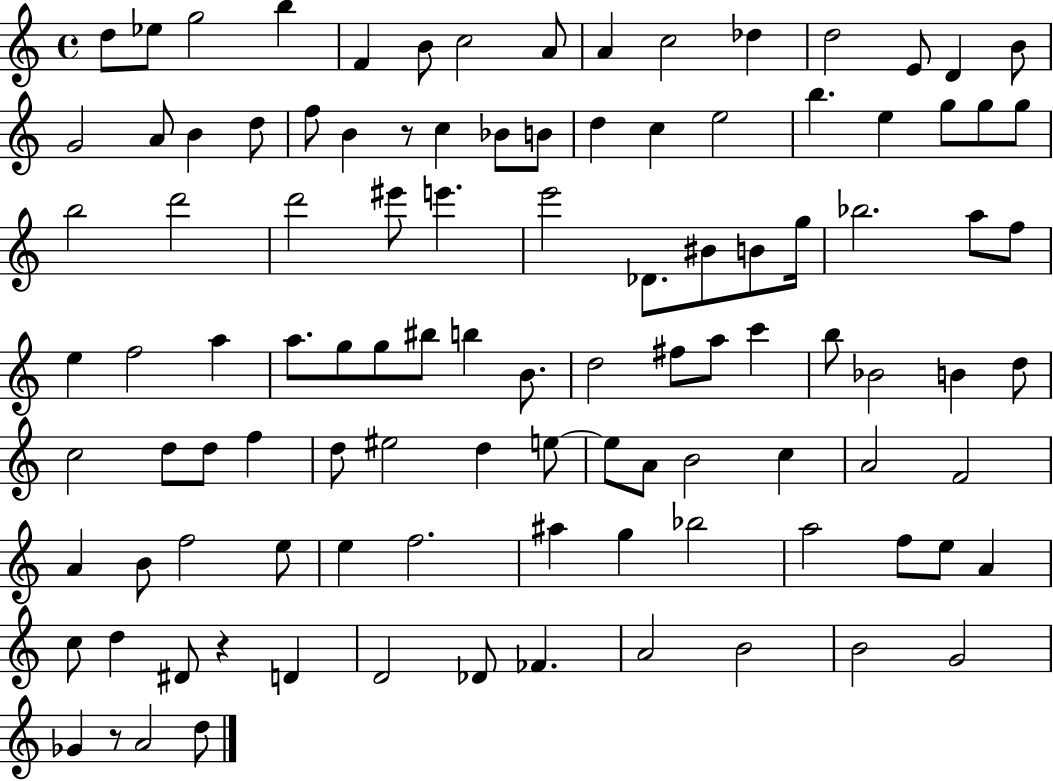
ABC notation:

X:1
T:
M:C
L:1/8
K:C
d _e g4 b2 | F2 B c4 A | A2 c4 _d2 | d4 E D2 B |
G4 A B2 d | f B2 z c2 _B =B | d2 c2 e4 | b3 e2 g g g |
b4 d'4 | d'4 ^e' =e'3 | e'4 _D3/2 ^B =B g/2 | _b6 a f |
e2 f4 a2 | a3/2 g g ^b =b2 =B3/2 | d4 ^f a c'2 | b _B4 =B2 d |
c4 d d f2 | d ^e4 d2 =e- | e A B4 c2 | A4 F4 |
A2 B f4 e | e2 f6 | ^a2 g2 _b4 | a4 f e A2 |
c d2 ^D z2 =D2 | D4 _D _F3 | A4 B4 | B4 G4 |
_G2 z A4 d |]